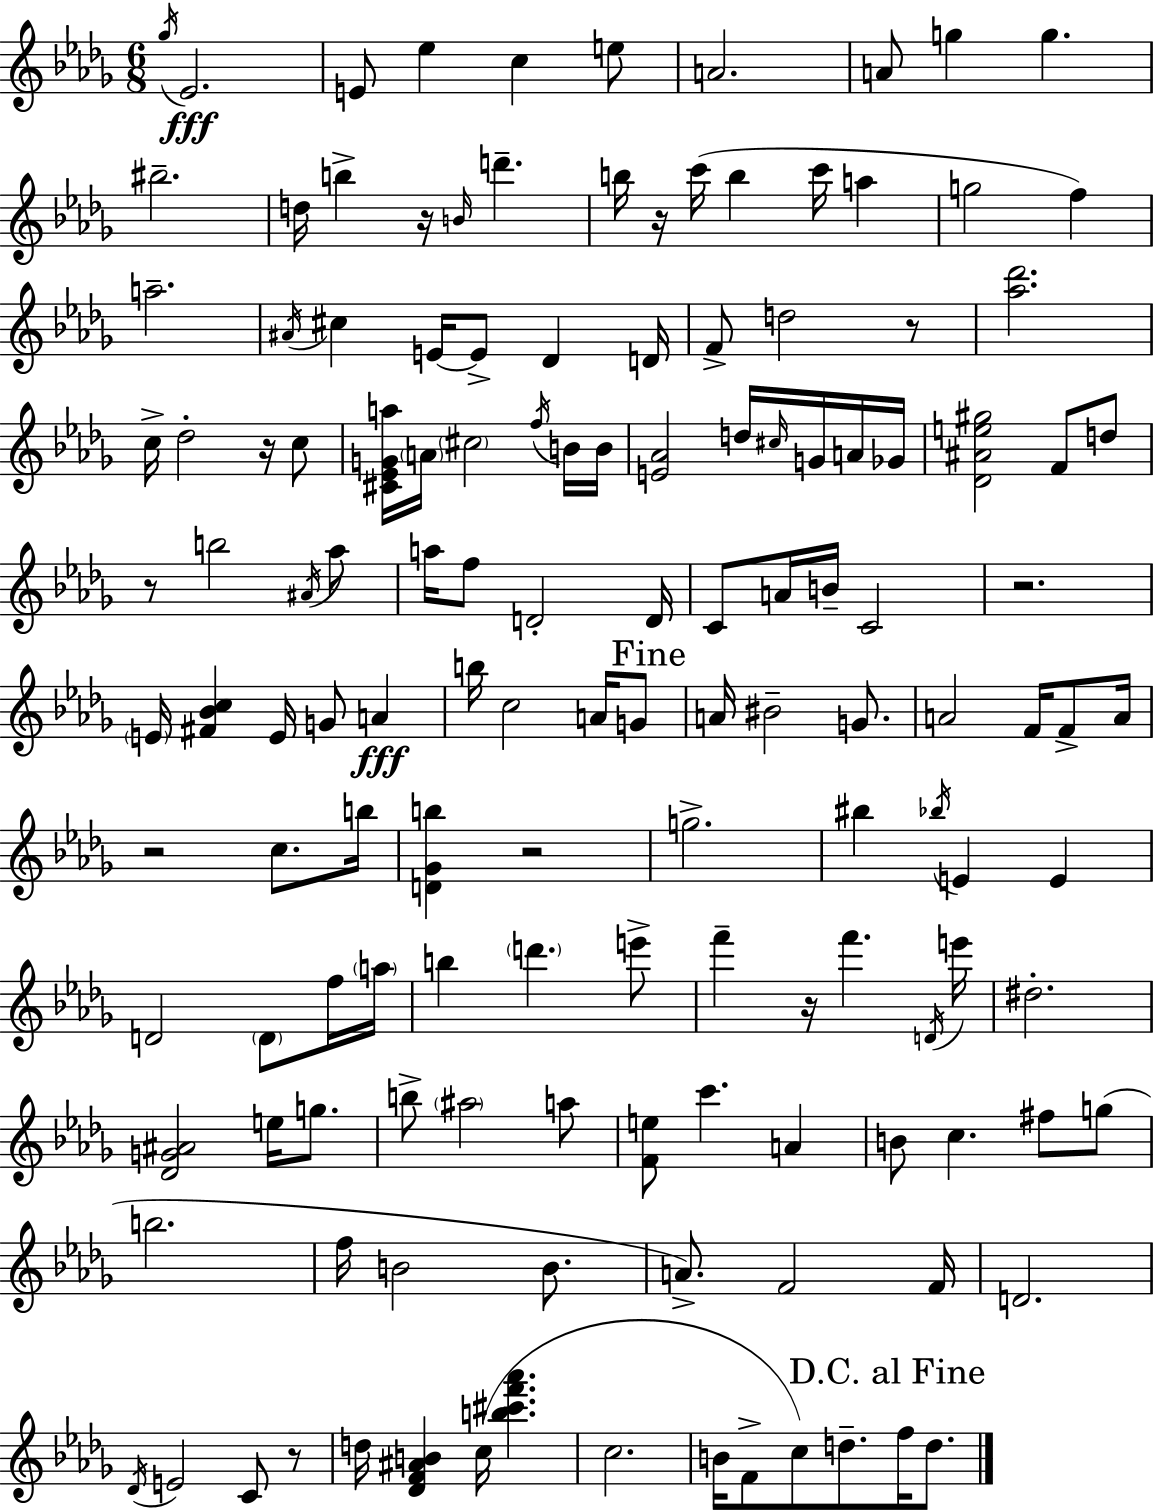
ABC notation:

X:1
T:
M:6/8
L:1/8
K:Bbm
{/g/2} !fff!E6 | =E _e2 c2 =e | =A6 | =A =g2 =g3 |
!tenuto!^b6 | =d/2 !accent!=b2 z/2 {=B/2} !tenuto!=d'3 | =b/2 z/2 (c'/2 =b2 c'/2 =a2 | =g4 f2) |
!tenuto!=a6 | {/^A/2} ^c2 =E/2- !accent!=E D2 =D/2 | !accent!F =d4 z | [ad']6 |
!accent!c/2 .d4 z/2 c | [^CE=G=a]/2 =A/2 ^c4 {/f/2} =B/2 =B/2 | [=EA]4 =d/2 {^c/2} =G/2 =A/2 _G/2 | [D^A=e^g]4 F =d |
z =b4 {/^A/2} _a | =a/2 f .=D4 =D/2 | C =A/2 !tenuto!=B/2 C4 | z6 |
=E/2 [^FBc]2 =E/2 =G !fff!=A2 | =b/2 c4 =A/2 =G "^Fine"| =A/2 !tenuto!^B4 =G3/2 | =A4 F/2 !accent!F =A/2 |
z4 c3/2 =b/2 | [=DG=b]2 z4 | !accent!=g6 | ^b2 {/_b/2} =E2 =E2 |
=D4 =D f/2 =a/2 | =b2 =d'3 !accent!=e' | !tenuto!f'2 z/2 f'3 {/=D/2} =e'/2 | .^d6 |
[D=G^A]4 =e/2 =g3/2 | !accent!=b ^a4 =a | [F=e] c'3 =A2 | =B c3 ^f (=g |
=b6 | f/2 =B4 =B3/2 | !accent!=A3/2) F4 F/2 | =D6 |
{/D/2} =E4 C z | =d/2 [_DF^A=B]2 (c/2 [=b^c'f'_a']3 | c6 | =B/2 !accent!F c) !tenuto!=d3/2 f/2 =d3/2 "^D.C. al Fine"|]